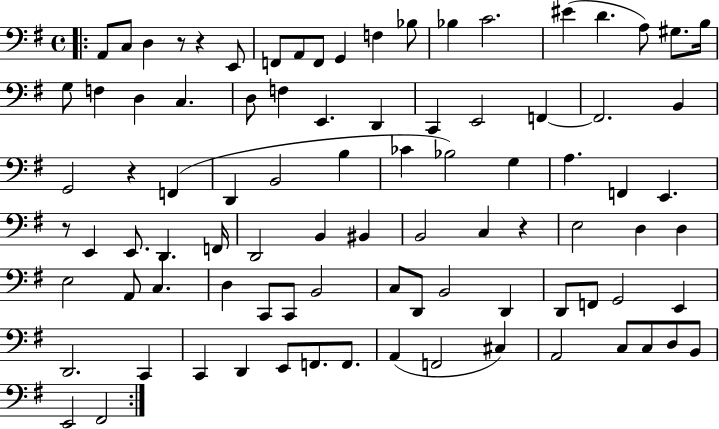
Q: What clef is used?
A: bass